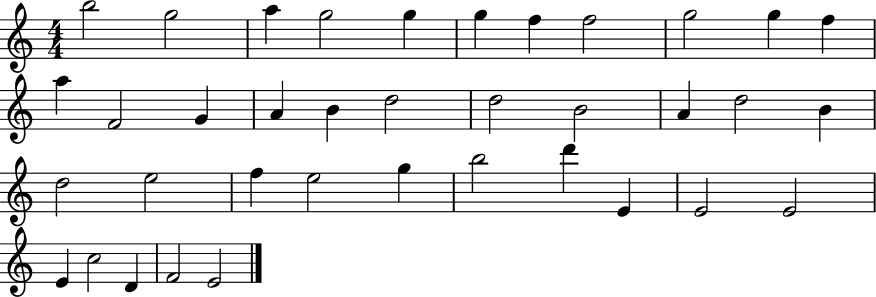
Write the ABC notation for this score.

X:1
T:
M:4/4
L:1/8
K:C
b4 g4 | a2 g4 g2 | g2 f2 f4 | g4 g2 f2 |
a2 F4 G2 | A2 B2 d4 | d4 B4 | A2 d4 B2 |
d4 e4 | f2 e4 g2 | b4 d'2 E2 | E4 E4 |
E2 c4 D2 | F4 E4 |]